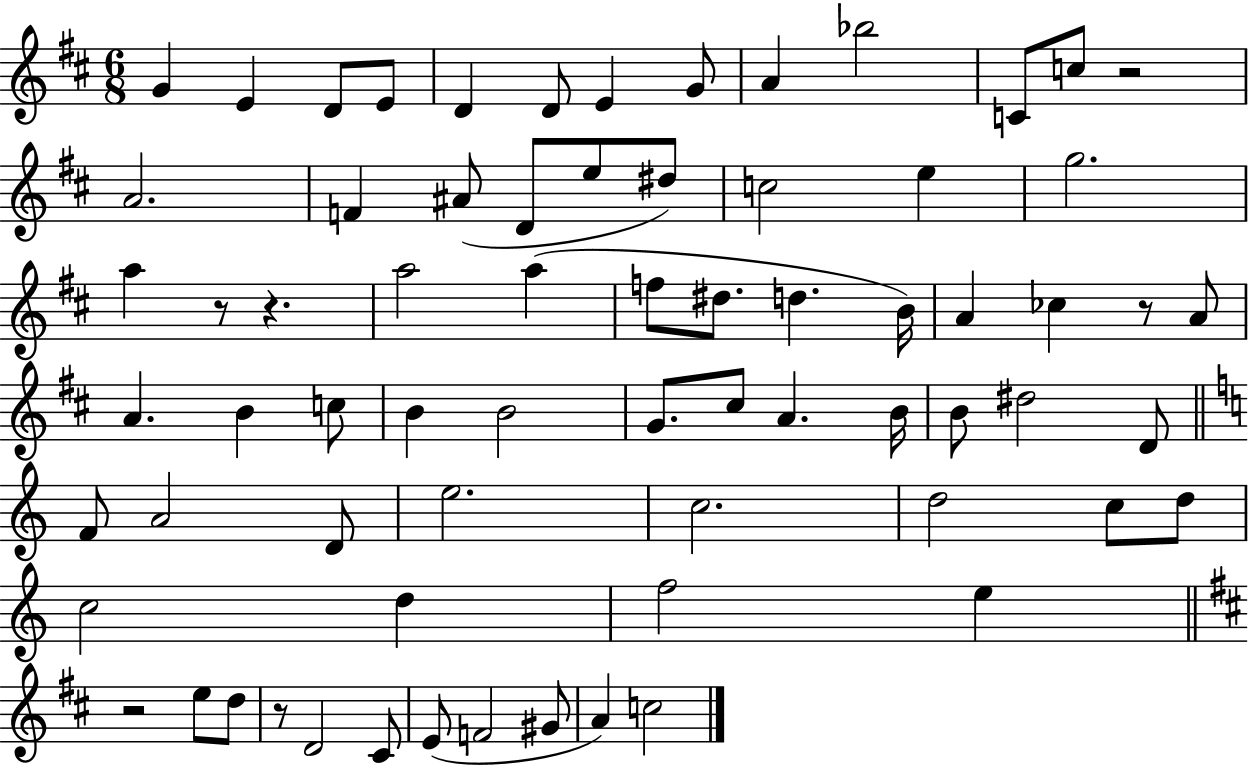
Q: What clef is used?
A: treble